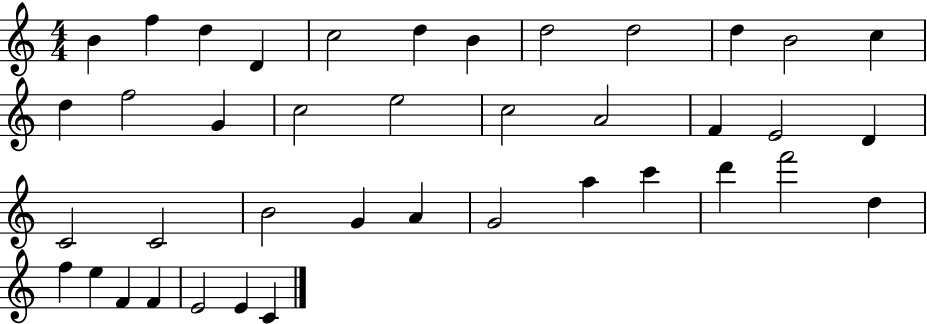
X:1
T:
M:4/4
L:1/8
K:C
B2 f2 d2 D2 | c4 d2 B2 | d4 d4 | d2 B4 c2 |
d2 f4 G2 | c4 e4 | c4 A4 | F2 E4 D2 |
C4 C4 | B4 G2 A2 | G4 a2 c'2 | d'2 f'4 d2 |
f2 e2 F2 F2 | E4 E2 C2 |]